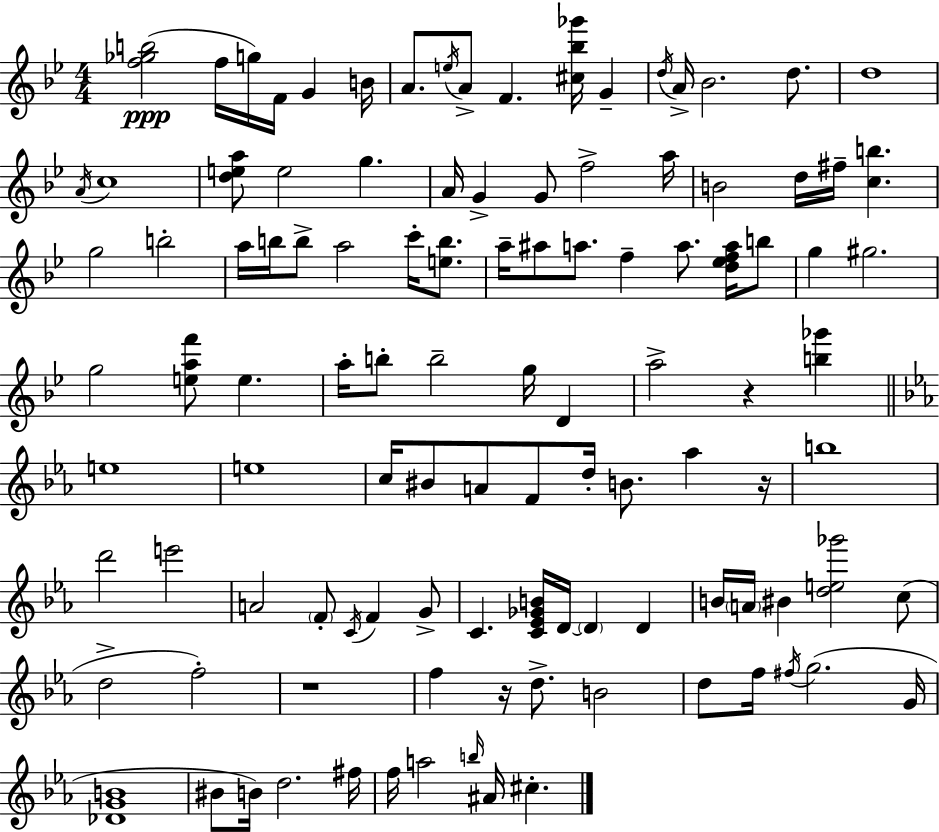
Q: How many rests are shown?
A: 4